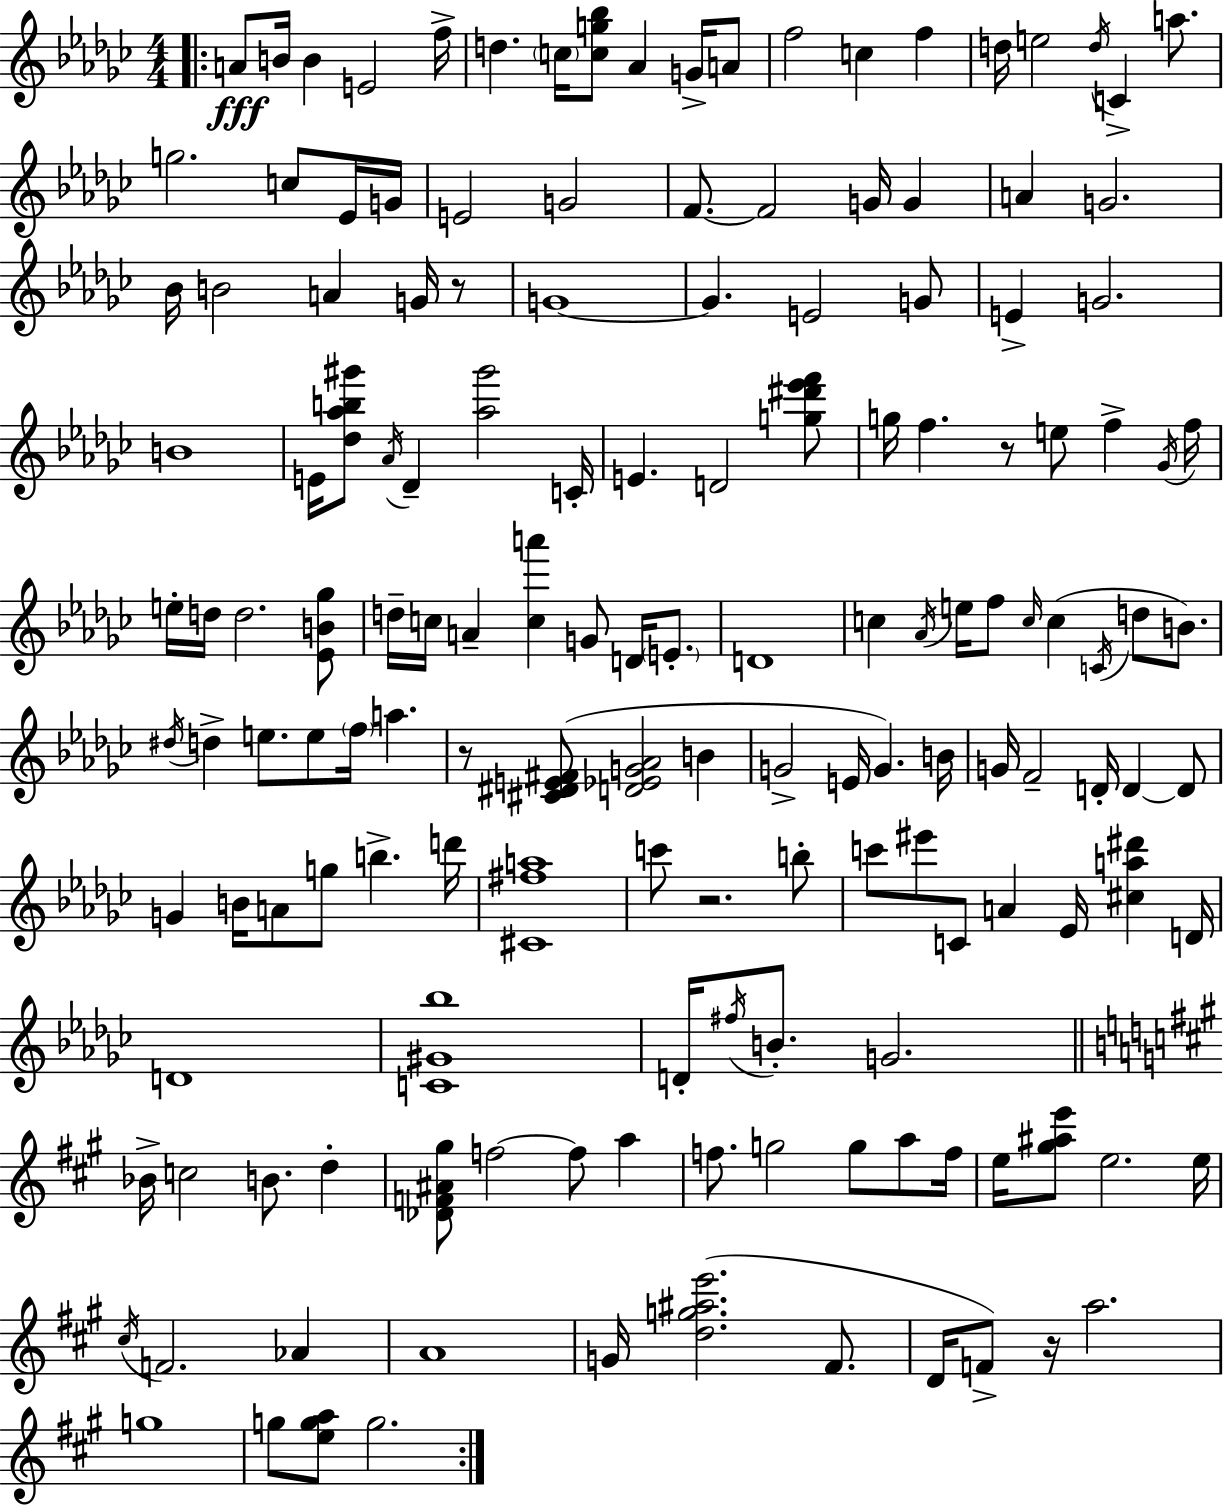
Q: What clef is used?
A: treble